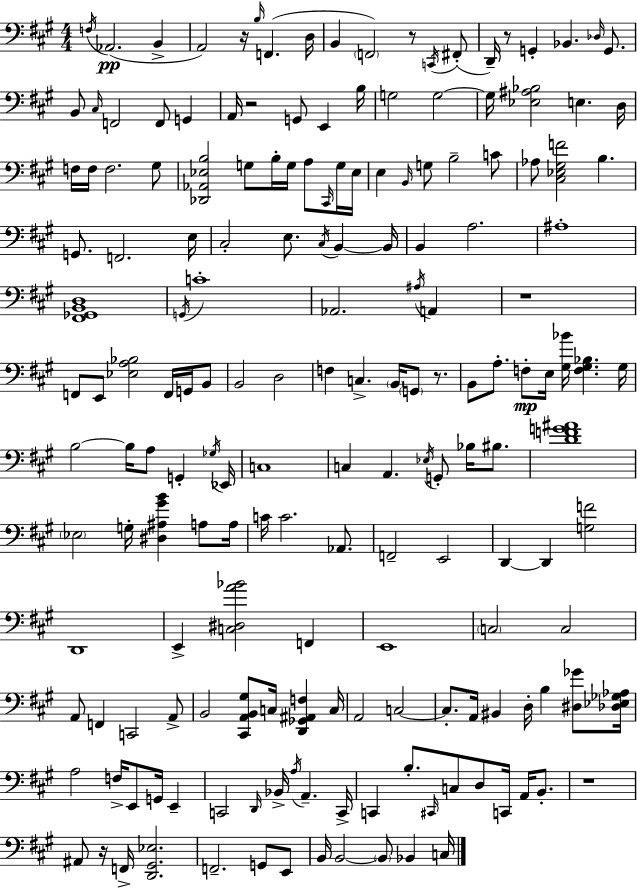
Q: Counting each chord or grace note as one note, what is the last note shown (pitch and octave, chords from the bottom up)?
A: C3